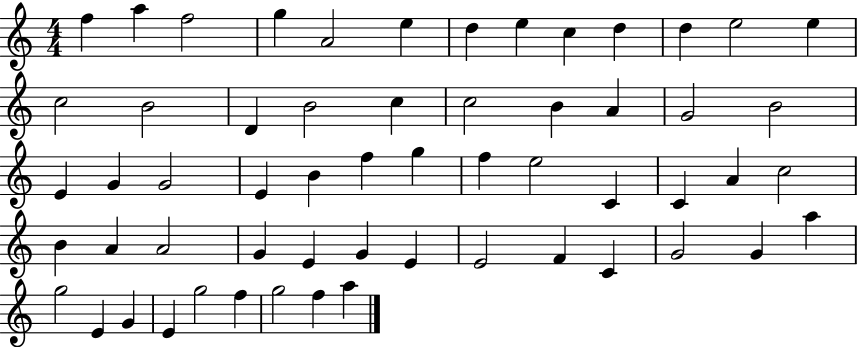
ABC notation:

X:1
T:
M:4/4
L:1/8
K:C
f2 a2 f4 | g2 A4 e2 | d2 e2 c2 d2 | d2 e4 e2 |
c4 B4 | D2 B4 c2 | c4 B2 A2 | G4 B4 |
E2 G2 G4 | E2 B2 f2 g2 | f2 e4 C2 | C2 A2 c4 |
B2 A2 A4 | G2 E2 G2 E2 | E4 F2 C2 | G4 G2 a2 |
g4 E2 G2 | E2 g4 f2 | g4 f2 a2 |]